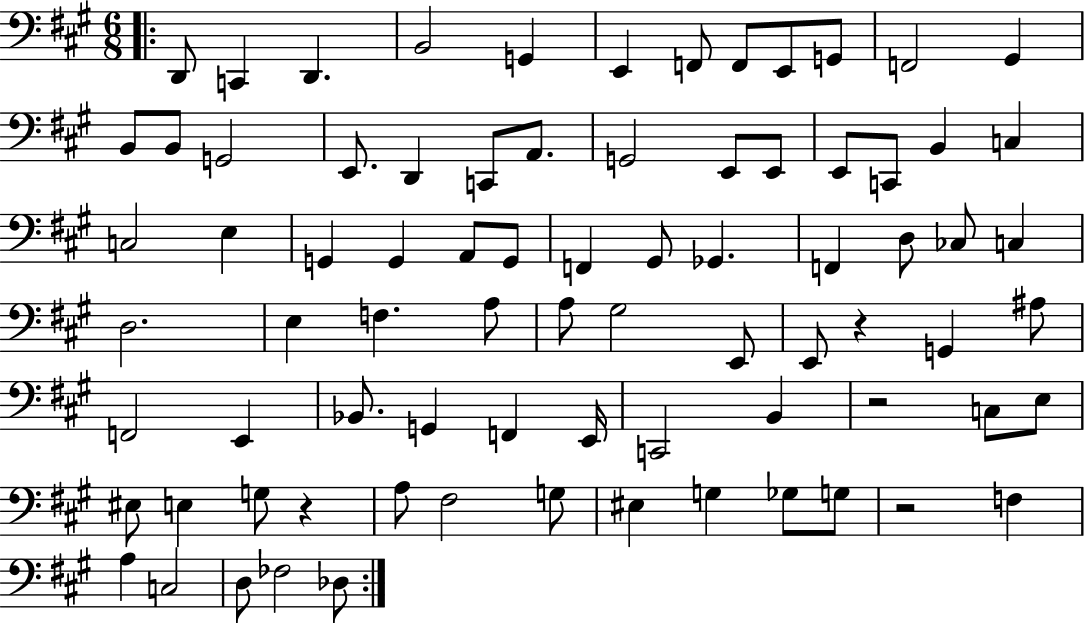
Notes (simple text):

D2/e C2/q D2/q. B2/h G2/q E2/q F2/e F2/e E2/e G2/e F2/h G#2/q B2/e B2/e G2/h E2/e. D2/q C2/e A2/e. G2/h E2/e E2/e E2/e C2/e B2/q C3/q C3/h E3/q G2/q G2/q A2/e G2/e F2/q G#2/e Gb2/q. F2/q D3/e Cb3/e C3/q D3/h. E3/q F3/q. A3/e A3/e G#3/h E2/e E2/e R/q G2/q A#3/e F2/h E2/q Bb2/e. G2/q F2/q E2/s C2/h B2/q R/h C3/e E3/e E#3/e E3/q G3/e R/q A3/e F#3/h G3/e E#3/q G3/q Gb3/e G3/e R/h F3/q A3/q C3/h D3/e Fb3/h Db3/e